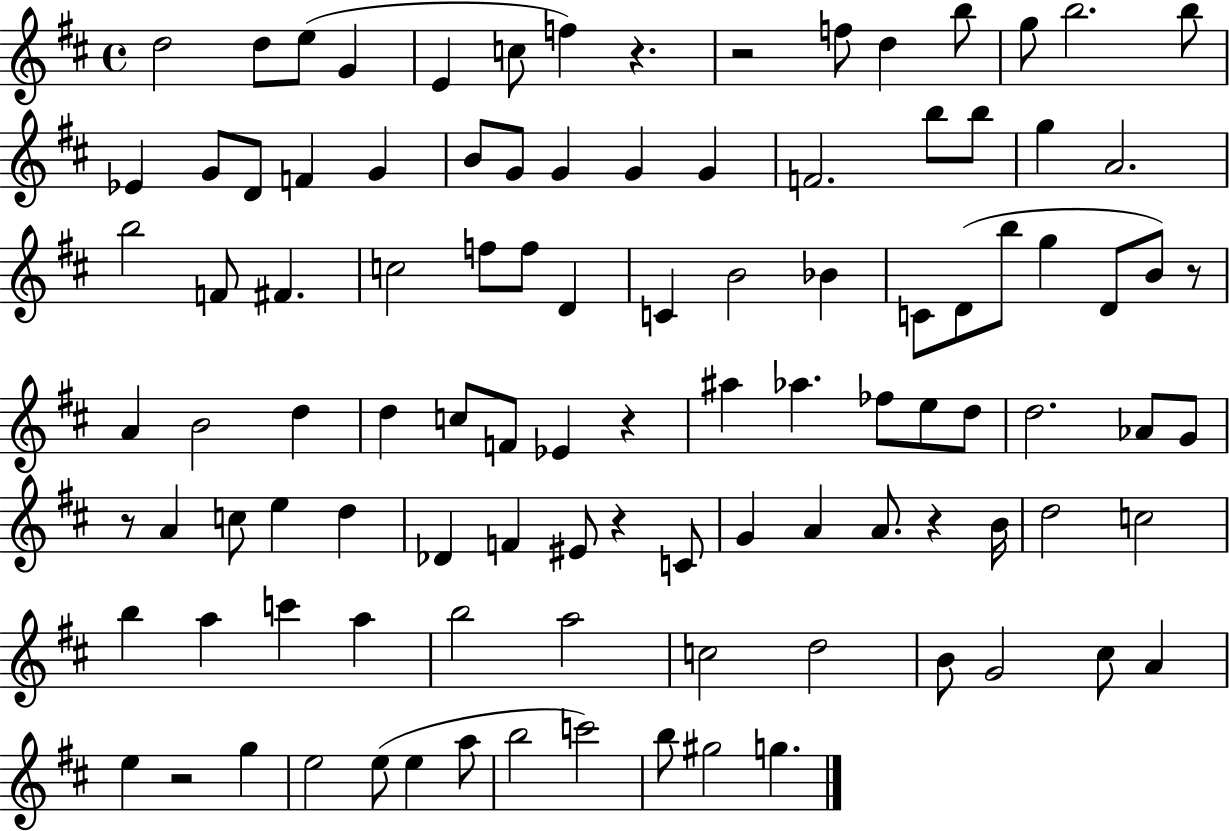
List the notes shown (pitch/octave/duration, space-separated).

D5/h D5/e E5/e G4/q E4/q C5/e F5/q R/q. R/h F5/e D5/q B5/e G5/e B5/h. B5/e Eb4/q G4/e D4/e F4/q G4/q B4/e G4/e G4/q G4/q G4/q F4/h. B5/e B5/e G5/q A4/h. B5/h F4/e F#4/q. C5/h F5/e F5/e D4/q C4/q B4/h Bb4/q C4/e D4/e B5/e G5/q D4/e B4/e R/e A4/q B4/h D5/q D5/q C5/e F4/e Eb4/q R/q A#5/q Ab5/q. Fb5/e E5/e D5/e D5/h. Ab4/e G4/e R/e A4/q C5/e E5/q D5/q Db4/q F4/q E#4/e R/q C4/e G4/q A4/q A4/e. R/q B4/s D5/h C5/h B5/q A5/q C6/q A5/q B5/h A5/h C5/h D5/h B4/e G4/h C#5/e A4/q E5/q R/h G5/q E5/h E5/e E5/q A5/e B5/h C6/h B5/e G#5/h G5/q.